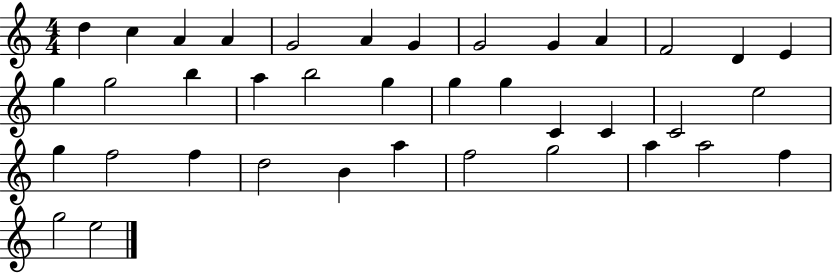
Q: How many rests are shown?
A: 0